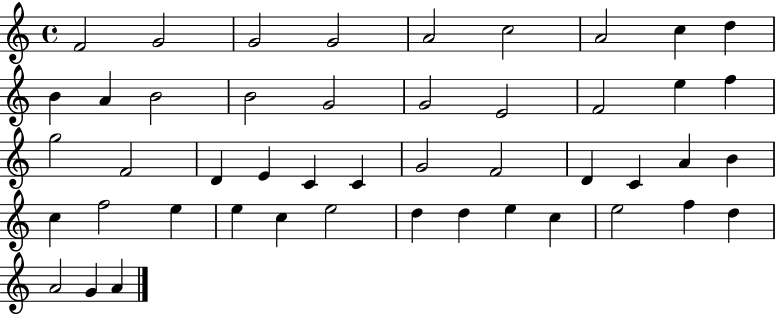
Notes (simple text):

F4/h G4/h G4/h G4/h A4/h C5/h A4/h C5/q D5/q B4/q A4/q B4/h B4/h G4/h G4/h E4/h F4/h E5/q F5/q G5/h F4/h D4/q E4/q C4/q C4/q G4/h F4/h D4/q C4/q A4/q B4/q C5/q F5/h E5/q E5/q C5/q E5/h D5/q D5/q E5/q C5/q E5/h F5/q D5/q A4/h G4/q A4/q